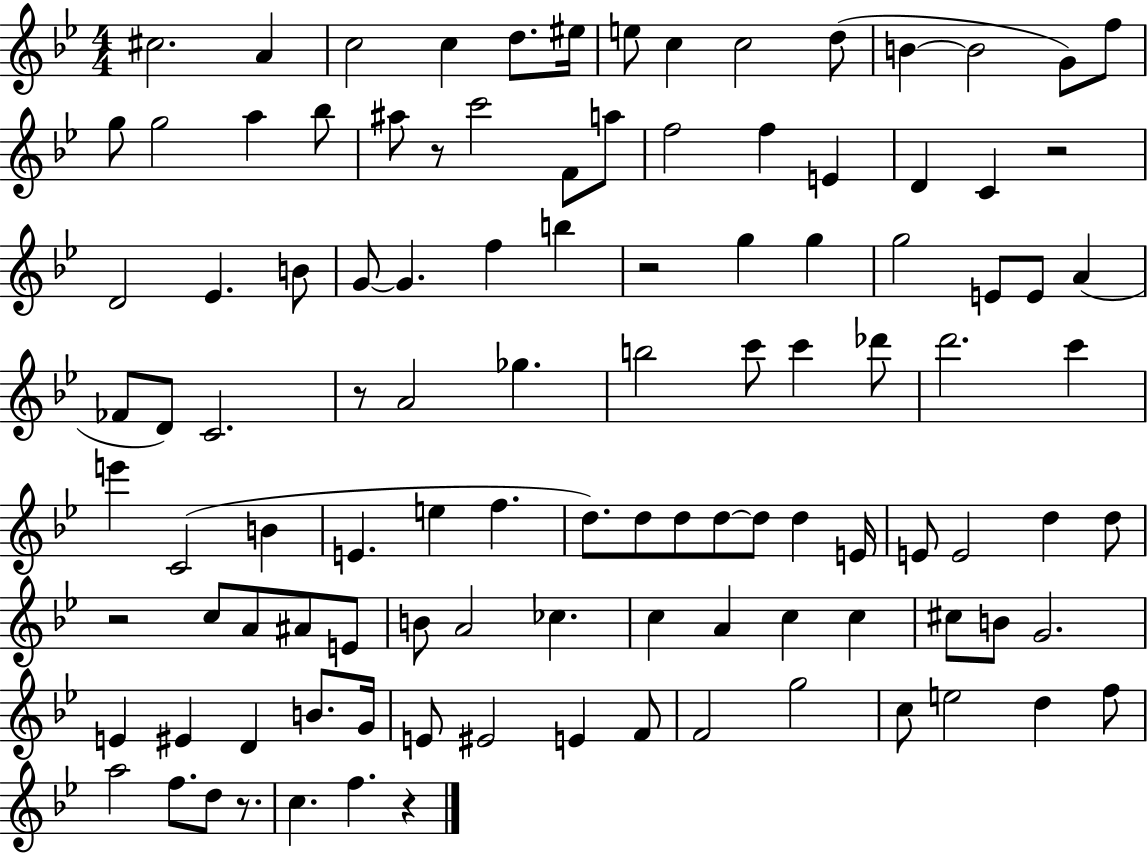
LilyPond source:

{
  \clef treble
  \numericTimeSignature
  \time 4/4
  \key bes \major
  cis''2. a'4 | c''2 c''4 d''8. eis''16 | e''8 c''4 c''2 d''8( | b'4~ b'2 g'8) f''8 | \break g''8 g''2 a''4 bes''8 | ais''8 r8 c'''2 f'8 a''8 | f''2 f''4 e'4 | d'4 c'4 r2 | \break d'2 ees'4. b'8 | g'8~ g'4. f''4 b''4 | r2 g''4 g''4 | g''2 e'8 e'8 a'4( | \break fes'8 d'8) c'2. | r8 a'2 ges''4. | b''2 c'''8 c'''4 des'''8 | d'''2. c'''4 | \break e'''4 c'2( b'4 | e'4. e''4 f''4. | d''8.) d''8 d''8 d''8~ d''8 d''4 e'16 | e'8 e'2 d''4 d''8 | \break r2 c''8 a'8 ais'8 e'8 | b'8 a'2 ces''4. | c''4 a'4 c''4 c''4 | cis''8 b'8 g'2. | \break e'4 eis'4 d'4 b'8. g'16 | e'8 eis'2 e'4 f'8 | f'2 g''2 | c''8 e''2 d''4 f''8 | \break a''2 f''8. d''8 r8. | c''4. f''4. r4 | \bar "|."
}